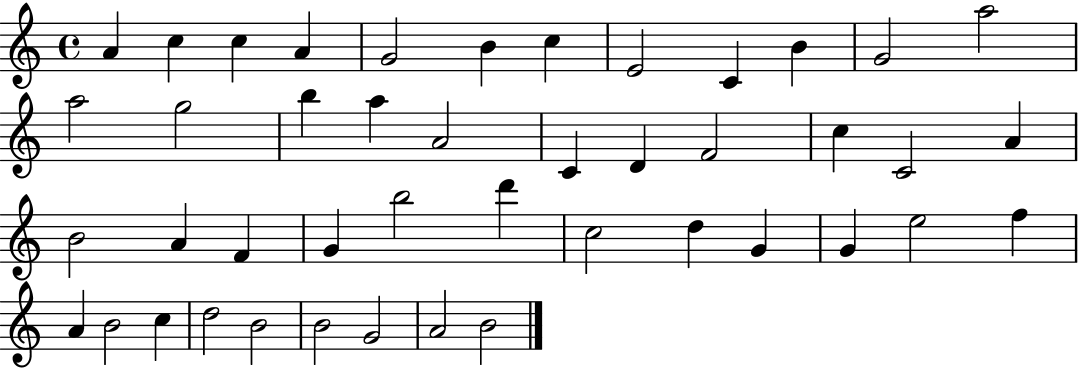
{
  \clef treble
  \time 4/4
  \defaultTimeSignature
  \key c \major
  a'4 c''4 c''4 a'4 | g'2 b'4 c''4 | e'2 c'4 b'4 | g'2 a''2 | \break a''2 g''2 | b''4 a''4 a'2 | c'4 d'4 f'2 | c''4 c'2 a'4 | \break b'2 a'4 f'4 | g'4 b''2 d'''4 | c''2 d''4 g'4 | g'4 e''2 f''4 | \break a'4 b'2 c''4 | d''2 b'2 | b'2 g'2 | a'2 b'2 | \break \bar "|."
}